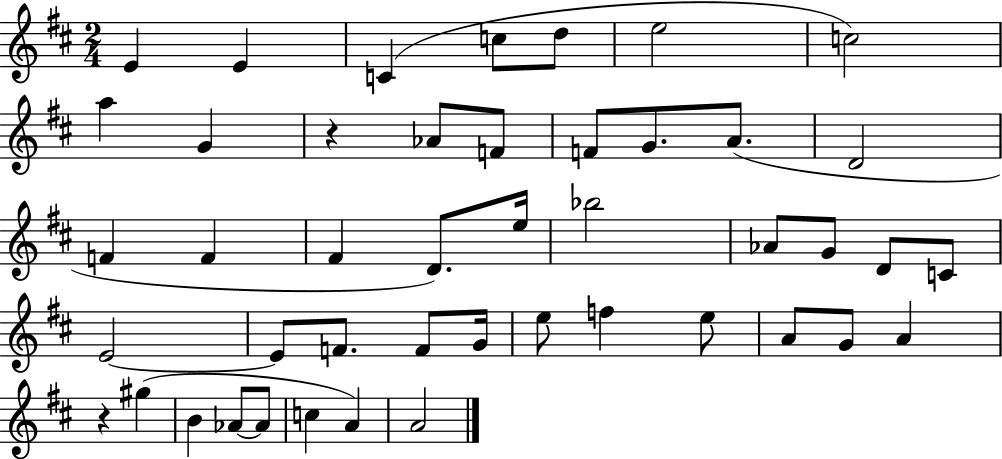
X:1
T:
M:2/4
L:1/8
K:D
E2 E2 | (=C2 =c d | e4 | =c4) |
a2 G2 | z2 _A =F | =F G3/2 (A3/2 | D4 |
=F2 =F2 | F2 D3/2) e/2 | _b4 | _A G D =C |
E4- | E =F3/2 =F G/2 | e =f2 e | A G A2 |
z2 (^g2 | B2 _A- _A | =c2 A2) | A4 |]